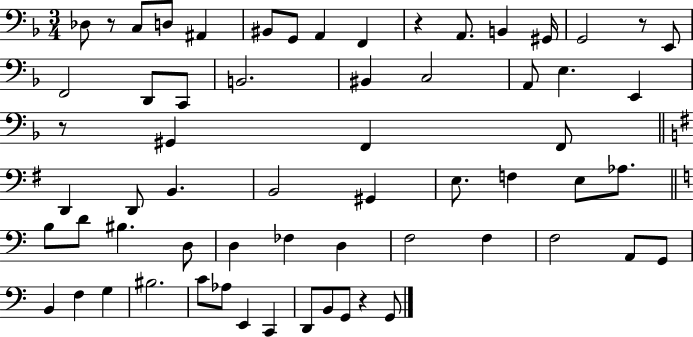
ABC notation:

X:1
T:
M:3/4
L:1/8
K:F clef=bass
_D, z C, =D, ^A,,2 | ^B,, G,, A,,2 F,,2 | z2 A,,3/2 =B,,2 ^G,,/2 | G,,4 z E,, |
F,,4 D,, C,, | =B,,6 | ^B,,2 C,4 | A,, E,3 E,,2 |
z ^G,,2 F,,2 F,, ||
K:G clef=bass
D,,2 D,, B,,3 | B,,4 ^G,,2 | E,3/2 =F,2 E, _A,3/2 ||
K:C clef=bass
B, D ^B,3 D, | D,2 _F,2 D,2 | F,4 F,2 | F,4 A,, G,, |
B,,2 F,2 G,2 | ^B,6 | C _A, E,,2 C,,2 | D,, B,, G,, z2 G,, |]